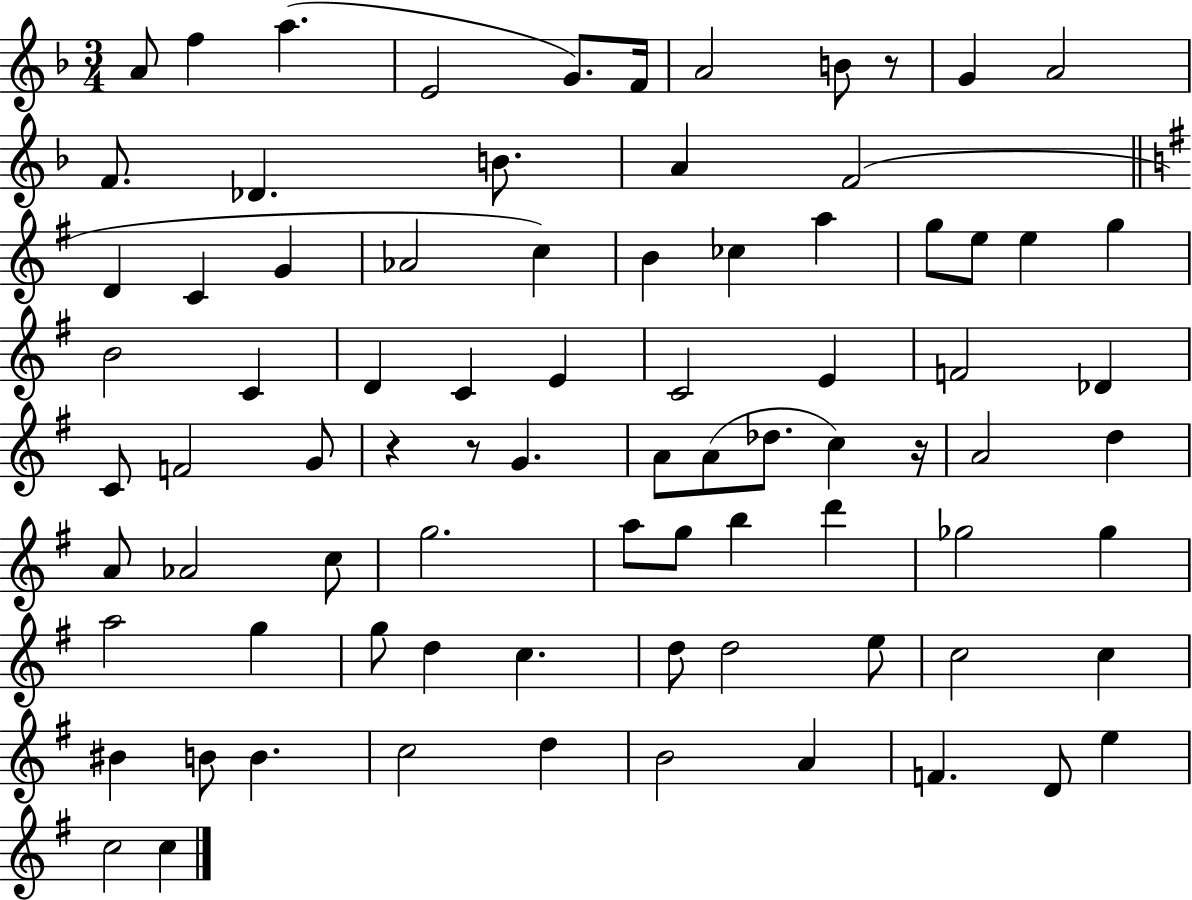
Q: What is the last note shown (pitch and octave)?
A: C5